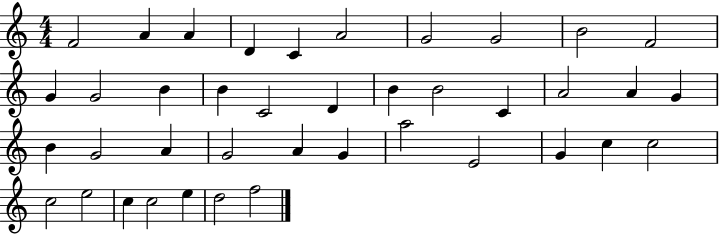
F4/h A4/q A4/q D4/q C4/q A4/h G4/h G4/h B4/h F4/h G4/q G4/h B4/q B4/q C4/h D4/q B4/q B4/h C4/q A4/h A4/q G4/q B4/q G4/h A4/q G4/h A4/q G4/q A5/h E4/h G4/q C5/q C5/h C5/h E5/h C5/q C5/h E5/q D5/h F5/h